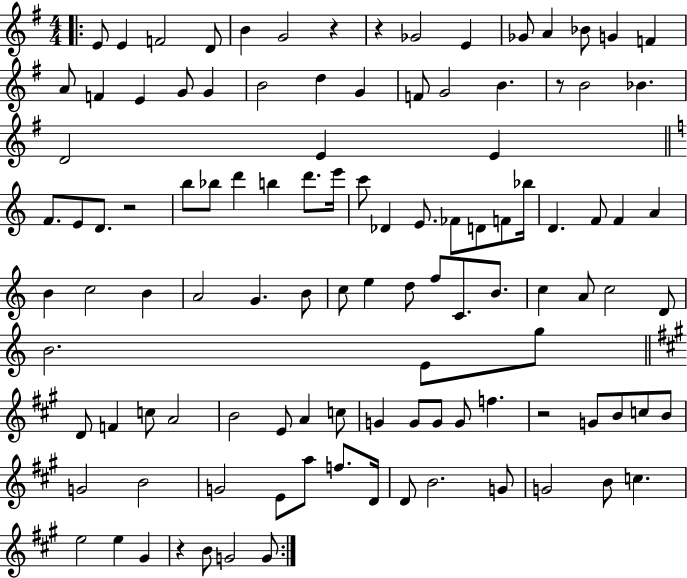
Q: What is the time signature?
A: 4/4